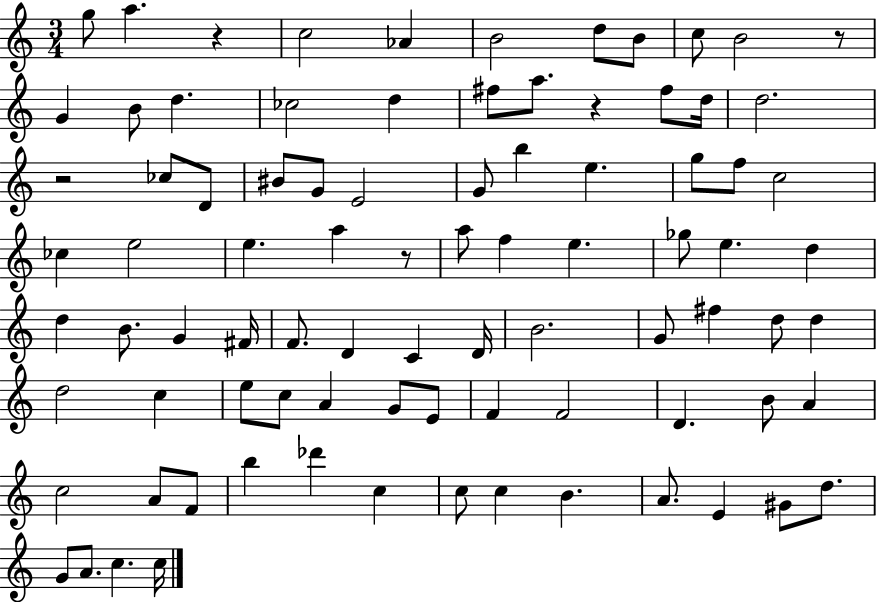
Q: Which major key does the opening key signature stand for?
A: C major